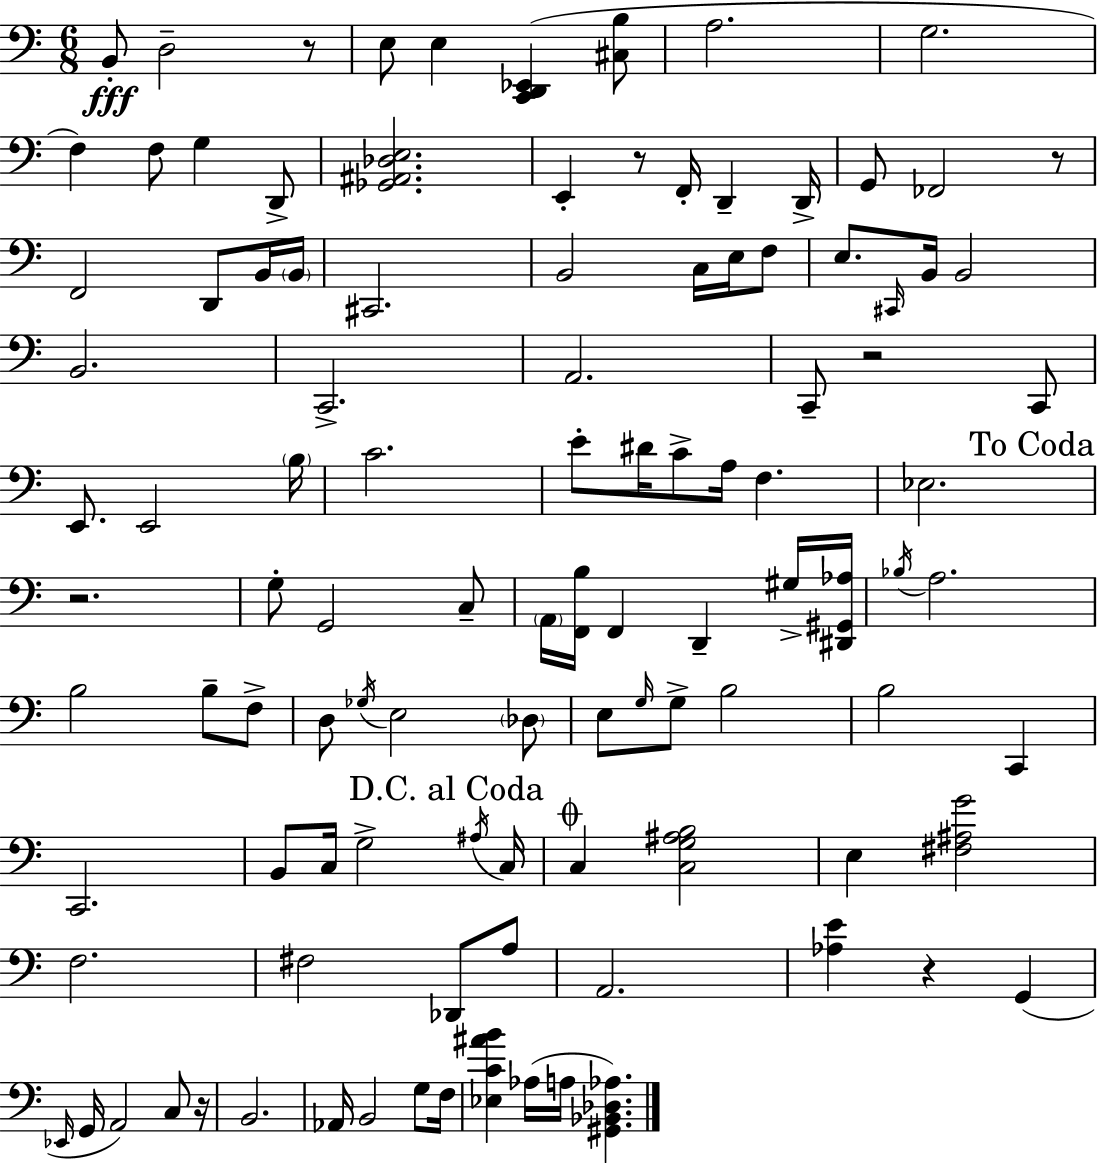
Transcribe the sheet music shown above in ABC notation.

X:1
T:
M:6/8
L:1/8
K:C clef=bass
!fff!.B,, !tenuto!D,4 z | E, E,2 ([C,,D,,_E,,]2 [^C,B,] | A,6 | G,6 |
F,2) F, G,2 !accent!D,, | [_G,,^A,,_D,E,]6 | .E,,2 z .F,,/2 !tenuto!D,,2 !accent!D,,/2 | G,, _F,,4 z |
F,,4 D,, B,,/2 B,,/2 | ^C,,6 | B,,4 C,/2 E,/2 F, | E,3/2 {^C,,/2} B,,/2 B,,4 |
B,,6 | !accent!C,,6 | A,,6 | !tenuto!C,, z4 C,, |
E,,3/2 E,,4 B,/2 | C6 | .E ^D/2 !accent!C A,/2 F,3 | _E,6 "^To Coda"|
z6 | .G, G,,4 !tenuto!C, | A,,/2 [F,,B,]/2 F,,2 !tenuto!D,,2 !accent!^G,/2 [^D,,^G,,_A,]/2 | {/_B,/2} A,6 |
B,4 !tenuto!B, !accent!F, | D, {/_G,/2} E,4 _D, | E, {G,/2} !accent!G, B,4 | B,4 C,,2 |
C,,6 | B,, C,/2 !accent!G,4 {/^A,/2} C,/2 "^D.C. al Coda"| !coda!C,2 [C,G,^A,B,]4 | E,2 [^F,^A,G]4 |
F,6 | ^F,4 _D,, A, | A,,6 | [_A,E]2 z2 (G,,2 |
{_E,,/2} G,,/2 A,,4) C, z/2 | B,,6 | _A,,/2 B,,4 G, F,/2 | [_E,C^AB]2 (_A,/2 =A,/2 [^G,,_B,,_D,_A,]3) |]